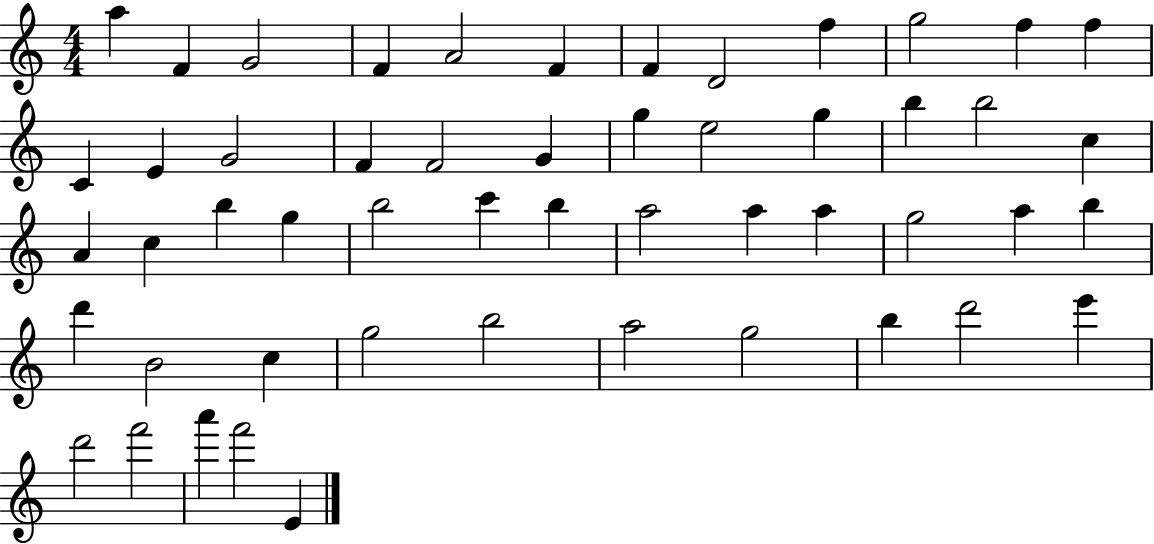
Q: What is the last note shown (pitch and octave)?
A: E4